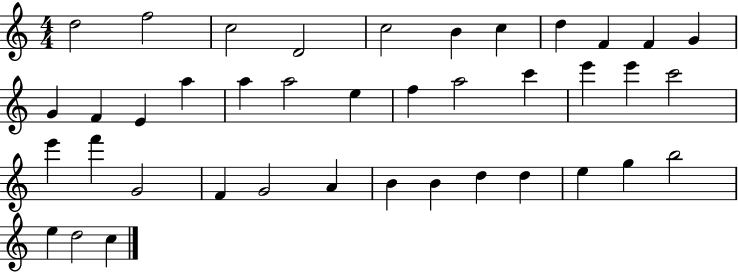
X:1
T:
M:4/4
L:1/8
K:C
d4 f4 | c4 D4 | c4 B2 c2 | d2 F2 F2 G2 |
G2 F2 E2 a2 | a2 a4 e2 | f2 a4 c'2 | e'2 e'2 c'4 |
e'2 f'2 G4 | F2 G4 A2 | B2 B2 d2 d2 | e2 g2 b4 |
e2 d4 c2 |]